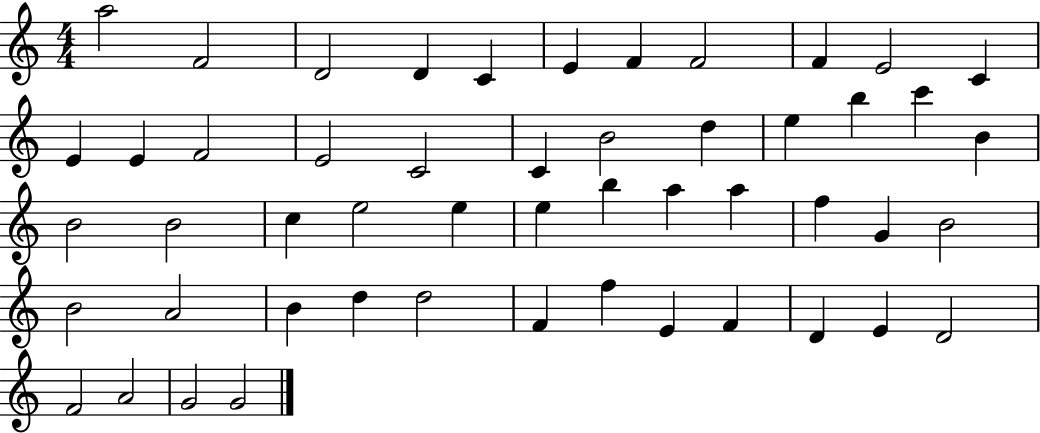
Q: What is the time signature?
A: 4/4